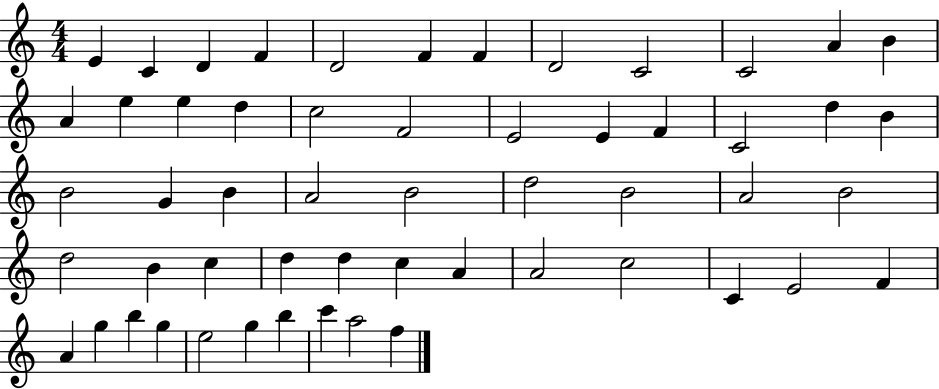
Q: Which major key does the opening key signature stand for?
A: C major